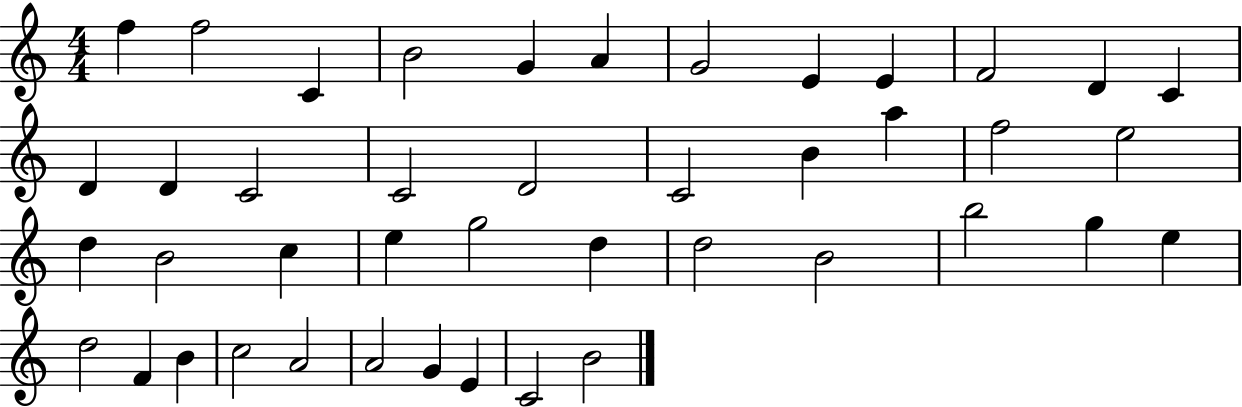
{
  \clef treble
  \numericTimeSignature
  \time 4/4
  \key c \major
  f''4 f''2 c'4 | b'2 g'4 a'4 | g'2 e'4 e'4 | f'2 d'4 c'4 | \break d'4 d'4 c'2 | c'2 d'2 | c'2 b'4 a''4 | f''2 e''2 | \break d''4 b'2 c''4 | e''4 g''2 d''4 | d''2 b'2 | b''2 g''4 e''4 | \break d''2 f'4 b'4 | c''2 a'2 | a'2 g'4 e'4 | c'2 b'2 | \break \bar "|."
}